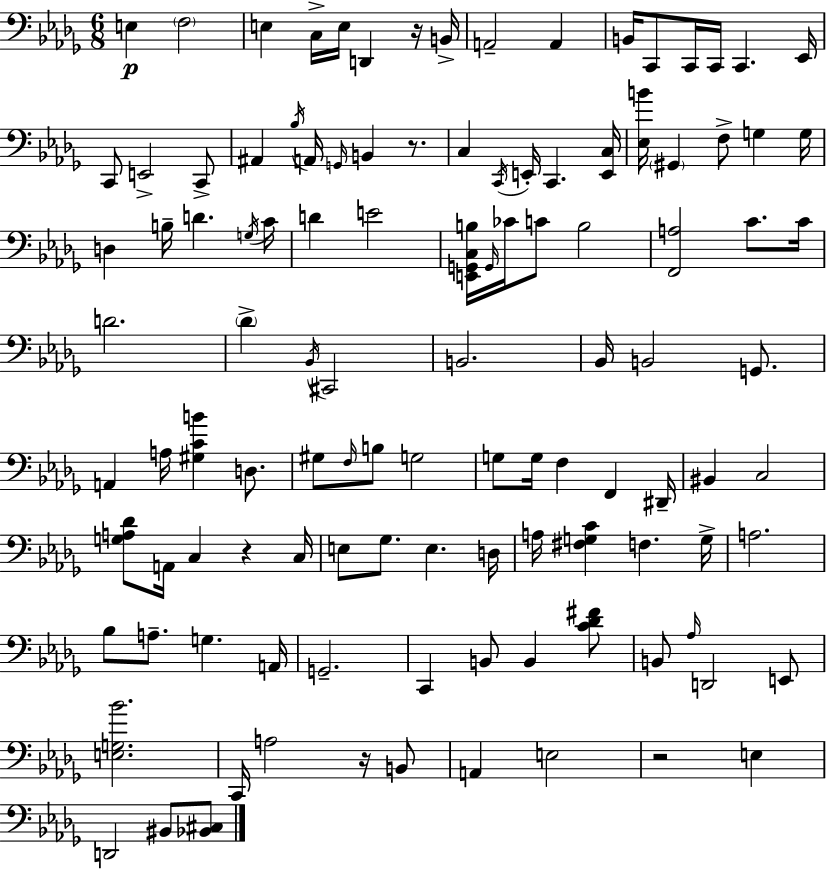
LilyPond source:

{
  \clef bass
  \numericTimeSignature
  \time 6/8
  \key bes \minor
  e4\p \parenthesize f2 | e4 c16-> e16 d,4 r16 b,16-> | a,2-- a,4 | b,16 c,8 c,16 c,16 c,4. ees,16 | \break c,8 e,2-> c,8-> | ais,4 \acciaccatura { bes16 } a,16 \grace { g,16 } b,4 r8. | c4 \acciaccatura { c,16 } e,16-. c,4. <e, c>16 | <ees b'>16 \parenthesize gis,4 f8-> g4 g16 | \break d4 b16-- d'4. \acciaccatura { g16 } c'16 | d'4 e'2 | <e, g, c b>16 \grace { g,16 } ces'16 c'8 b2 | <f, a>2 c'8. c'16 | \break d'2. | \parenthesize des'4-> \acciaccatura { bes,16 } cis,2 | b,2. | bes,16 b,2 g,8. | \break a,4 a16 <gis c' b'>4 d8. | gis8 \grace { f16 } b8 g2 | g8 g16 f4 f,4 dis,16-- | bis,4 c2 | \break <g a des'>8 a,16 c4 r4 c16 | e8 ges8. e4. d16 | a16 <fis g c'>4 f4. g16-> | a2. | \break bes8 a8.-- g4. a,16 | g,2.-- | c,4 b,8 b,4 <c' des' fis'>8 | b,8 \grace { aes16 } d,2 e,8 | \break <e g bes'>2. | c,16 a2 r16 b,8 | a,4 e2 | r2 e4 | \break d,2 bis,8 <bes, cis>8 | \bar "|."
}